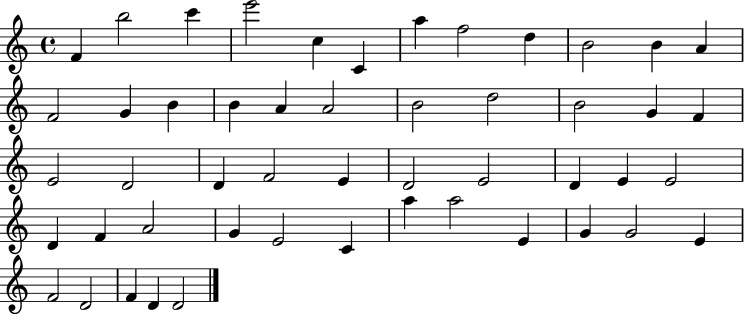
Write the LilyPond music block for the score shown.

{
  \clef treble
  \time 4/4
  \defaultTimeSignature
  \key c \major
  f'4 b''2 c'''4 | e'''2 c''4 c'4 | a''4 f''2 d''4 | b'2 b'4 a'4 | \break f'2 g'4 b'4 | b'4 a'4 a'2 | b'2 d''2 | b'2 g'4 f'4 | \break e'2 d'2 | d'4 f'2 e'4 | d'2 e'2 | d'4 e'4 e'2 | \break d'4 f'4 a'2 | g'4 e'2 c'4 | a''4 a''2 e'4 | g'4 g'2 e'4 | \break f'2 d'2 | f'4 d'4 d'2 | \bar "|."
}